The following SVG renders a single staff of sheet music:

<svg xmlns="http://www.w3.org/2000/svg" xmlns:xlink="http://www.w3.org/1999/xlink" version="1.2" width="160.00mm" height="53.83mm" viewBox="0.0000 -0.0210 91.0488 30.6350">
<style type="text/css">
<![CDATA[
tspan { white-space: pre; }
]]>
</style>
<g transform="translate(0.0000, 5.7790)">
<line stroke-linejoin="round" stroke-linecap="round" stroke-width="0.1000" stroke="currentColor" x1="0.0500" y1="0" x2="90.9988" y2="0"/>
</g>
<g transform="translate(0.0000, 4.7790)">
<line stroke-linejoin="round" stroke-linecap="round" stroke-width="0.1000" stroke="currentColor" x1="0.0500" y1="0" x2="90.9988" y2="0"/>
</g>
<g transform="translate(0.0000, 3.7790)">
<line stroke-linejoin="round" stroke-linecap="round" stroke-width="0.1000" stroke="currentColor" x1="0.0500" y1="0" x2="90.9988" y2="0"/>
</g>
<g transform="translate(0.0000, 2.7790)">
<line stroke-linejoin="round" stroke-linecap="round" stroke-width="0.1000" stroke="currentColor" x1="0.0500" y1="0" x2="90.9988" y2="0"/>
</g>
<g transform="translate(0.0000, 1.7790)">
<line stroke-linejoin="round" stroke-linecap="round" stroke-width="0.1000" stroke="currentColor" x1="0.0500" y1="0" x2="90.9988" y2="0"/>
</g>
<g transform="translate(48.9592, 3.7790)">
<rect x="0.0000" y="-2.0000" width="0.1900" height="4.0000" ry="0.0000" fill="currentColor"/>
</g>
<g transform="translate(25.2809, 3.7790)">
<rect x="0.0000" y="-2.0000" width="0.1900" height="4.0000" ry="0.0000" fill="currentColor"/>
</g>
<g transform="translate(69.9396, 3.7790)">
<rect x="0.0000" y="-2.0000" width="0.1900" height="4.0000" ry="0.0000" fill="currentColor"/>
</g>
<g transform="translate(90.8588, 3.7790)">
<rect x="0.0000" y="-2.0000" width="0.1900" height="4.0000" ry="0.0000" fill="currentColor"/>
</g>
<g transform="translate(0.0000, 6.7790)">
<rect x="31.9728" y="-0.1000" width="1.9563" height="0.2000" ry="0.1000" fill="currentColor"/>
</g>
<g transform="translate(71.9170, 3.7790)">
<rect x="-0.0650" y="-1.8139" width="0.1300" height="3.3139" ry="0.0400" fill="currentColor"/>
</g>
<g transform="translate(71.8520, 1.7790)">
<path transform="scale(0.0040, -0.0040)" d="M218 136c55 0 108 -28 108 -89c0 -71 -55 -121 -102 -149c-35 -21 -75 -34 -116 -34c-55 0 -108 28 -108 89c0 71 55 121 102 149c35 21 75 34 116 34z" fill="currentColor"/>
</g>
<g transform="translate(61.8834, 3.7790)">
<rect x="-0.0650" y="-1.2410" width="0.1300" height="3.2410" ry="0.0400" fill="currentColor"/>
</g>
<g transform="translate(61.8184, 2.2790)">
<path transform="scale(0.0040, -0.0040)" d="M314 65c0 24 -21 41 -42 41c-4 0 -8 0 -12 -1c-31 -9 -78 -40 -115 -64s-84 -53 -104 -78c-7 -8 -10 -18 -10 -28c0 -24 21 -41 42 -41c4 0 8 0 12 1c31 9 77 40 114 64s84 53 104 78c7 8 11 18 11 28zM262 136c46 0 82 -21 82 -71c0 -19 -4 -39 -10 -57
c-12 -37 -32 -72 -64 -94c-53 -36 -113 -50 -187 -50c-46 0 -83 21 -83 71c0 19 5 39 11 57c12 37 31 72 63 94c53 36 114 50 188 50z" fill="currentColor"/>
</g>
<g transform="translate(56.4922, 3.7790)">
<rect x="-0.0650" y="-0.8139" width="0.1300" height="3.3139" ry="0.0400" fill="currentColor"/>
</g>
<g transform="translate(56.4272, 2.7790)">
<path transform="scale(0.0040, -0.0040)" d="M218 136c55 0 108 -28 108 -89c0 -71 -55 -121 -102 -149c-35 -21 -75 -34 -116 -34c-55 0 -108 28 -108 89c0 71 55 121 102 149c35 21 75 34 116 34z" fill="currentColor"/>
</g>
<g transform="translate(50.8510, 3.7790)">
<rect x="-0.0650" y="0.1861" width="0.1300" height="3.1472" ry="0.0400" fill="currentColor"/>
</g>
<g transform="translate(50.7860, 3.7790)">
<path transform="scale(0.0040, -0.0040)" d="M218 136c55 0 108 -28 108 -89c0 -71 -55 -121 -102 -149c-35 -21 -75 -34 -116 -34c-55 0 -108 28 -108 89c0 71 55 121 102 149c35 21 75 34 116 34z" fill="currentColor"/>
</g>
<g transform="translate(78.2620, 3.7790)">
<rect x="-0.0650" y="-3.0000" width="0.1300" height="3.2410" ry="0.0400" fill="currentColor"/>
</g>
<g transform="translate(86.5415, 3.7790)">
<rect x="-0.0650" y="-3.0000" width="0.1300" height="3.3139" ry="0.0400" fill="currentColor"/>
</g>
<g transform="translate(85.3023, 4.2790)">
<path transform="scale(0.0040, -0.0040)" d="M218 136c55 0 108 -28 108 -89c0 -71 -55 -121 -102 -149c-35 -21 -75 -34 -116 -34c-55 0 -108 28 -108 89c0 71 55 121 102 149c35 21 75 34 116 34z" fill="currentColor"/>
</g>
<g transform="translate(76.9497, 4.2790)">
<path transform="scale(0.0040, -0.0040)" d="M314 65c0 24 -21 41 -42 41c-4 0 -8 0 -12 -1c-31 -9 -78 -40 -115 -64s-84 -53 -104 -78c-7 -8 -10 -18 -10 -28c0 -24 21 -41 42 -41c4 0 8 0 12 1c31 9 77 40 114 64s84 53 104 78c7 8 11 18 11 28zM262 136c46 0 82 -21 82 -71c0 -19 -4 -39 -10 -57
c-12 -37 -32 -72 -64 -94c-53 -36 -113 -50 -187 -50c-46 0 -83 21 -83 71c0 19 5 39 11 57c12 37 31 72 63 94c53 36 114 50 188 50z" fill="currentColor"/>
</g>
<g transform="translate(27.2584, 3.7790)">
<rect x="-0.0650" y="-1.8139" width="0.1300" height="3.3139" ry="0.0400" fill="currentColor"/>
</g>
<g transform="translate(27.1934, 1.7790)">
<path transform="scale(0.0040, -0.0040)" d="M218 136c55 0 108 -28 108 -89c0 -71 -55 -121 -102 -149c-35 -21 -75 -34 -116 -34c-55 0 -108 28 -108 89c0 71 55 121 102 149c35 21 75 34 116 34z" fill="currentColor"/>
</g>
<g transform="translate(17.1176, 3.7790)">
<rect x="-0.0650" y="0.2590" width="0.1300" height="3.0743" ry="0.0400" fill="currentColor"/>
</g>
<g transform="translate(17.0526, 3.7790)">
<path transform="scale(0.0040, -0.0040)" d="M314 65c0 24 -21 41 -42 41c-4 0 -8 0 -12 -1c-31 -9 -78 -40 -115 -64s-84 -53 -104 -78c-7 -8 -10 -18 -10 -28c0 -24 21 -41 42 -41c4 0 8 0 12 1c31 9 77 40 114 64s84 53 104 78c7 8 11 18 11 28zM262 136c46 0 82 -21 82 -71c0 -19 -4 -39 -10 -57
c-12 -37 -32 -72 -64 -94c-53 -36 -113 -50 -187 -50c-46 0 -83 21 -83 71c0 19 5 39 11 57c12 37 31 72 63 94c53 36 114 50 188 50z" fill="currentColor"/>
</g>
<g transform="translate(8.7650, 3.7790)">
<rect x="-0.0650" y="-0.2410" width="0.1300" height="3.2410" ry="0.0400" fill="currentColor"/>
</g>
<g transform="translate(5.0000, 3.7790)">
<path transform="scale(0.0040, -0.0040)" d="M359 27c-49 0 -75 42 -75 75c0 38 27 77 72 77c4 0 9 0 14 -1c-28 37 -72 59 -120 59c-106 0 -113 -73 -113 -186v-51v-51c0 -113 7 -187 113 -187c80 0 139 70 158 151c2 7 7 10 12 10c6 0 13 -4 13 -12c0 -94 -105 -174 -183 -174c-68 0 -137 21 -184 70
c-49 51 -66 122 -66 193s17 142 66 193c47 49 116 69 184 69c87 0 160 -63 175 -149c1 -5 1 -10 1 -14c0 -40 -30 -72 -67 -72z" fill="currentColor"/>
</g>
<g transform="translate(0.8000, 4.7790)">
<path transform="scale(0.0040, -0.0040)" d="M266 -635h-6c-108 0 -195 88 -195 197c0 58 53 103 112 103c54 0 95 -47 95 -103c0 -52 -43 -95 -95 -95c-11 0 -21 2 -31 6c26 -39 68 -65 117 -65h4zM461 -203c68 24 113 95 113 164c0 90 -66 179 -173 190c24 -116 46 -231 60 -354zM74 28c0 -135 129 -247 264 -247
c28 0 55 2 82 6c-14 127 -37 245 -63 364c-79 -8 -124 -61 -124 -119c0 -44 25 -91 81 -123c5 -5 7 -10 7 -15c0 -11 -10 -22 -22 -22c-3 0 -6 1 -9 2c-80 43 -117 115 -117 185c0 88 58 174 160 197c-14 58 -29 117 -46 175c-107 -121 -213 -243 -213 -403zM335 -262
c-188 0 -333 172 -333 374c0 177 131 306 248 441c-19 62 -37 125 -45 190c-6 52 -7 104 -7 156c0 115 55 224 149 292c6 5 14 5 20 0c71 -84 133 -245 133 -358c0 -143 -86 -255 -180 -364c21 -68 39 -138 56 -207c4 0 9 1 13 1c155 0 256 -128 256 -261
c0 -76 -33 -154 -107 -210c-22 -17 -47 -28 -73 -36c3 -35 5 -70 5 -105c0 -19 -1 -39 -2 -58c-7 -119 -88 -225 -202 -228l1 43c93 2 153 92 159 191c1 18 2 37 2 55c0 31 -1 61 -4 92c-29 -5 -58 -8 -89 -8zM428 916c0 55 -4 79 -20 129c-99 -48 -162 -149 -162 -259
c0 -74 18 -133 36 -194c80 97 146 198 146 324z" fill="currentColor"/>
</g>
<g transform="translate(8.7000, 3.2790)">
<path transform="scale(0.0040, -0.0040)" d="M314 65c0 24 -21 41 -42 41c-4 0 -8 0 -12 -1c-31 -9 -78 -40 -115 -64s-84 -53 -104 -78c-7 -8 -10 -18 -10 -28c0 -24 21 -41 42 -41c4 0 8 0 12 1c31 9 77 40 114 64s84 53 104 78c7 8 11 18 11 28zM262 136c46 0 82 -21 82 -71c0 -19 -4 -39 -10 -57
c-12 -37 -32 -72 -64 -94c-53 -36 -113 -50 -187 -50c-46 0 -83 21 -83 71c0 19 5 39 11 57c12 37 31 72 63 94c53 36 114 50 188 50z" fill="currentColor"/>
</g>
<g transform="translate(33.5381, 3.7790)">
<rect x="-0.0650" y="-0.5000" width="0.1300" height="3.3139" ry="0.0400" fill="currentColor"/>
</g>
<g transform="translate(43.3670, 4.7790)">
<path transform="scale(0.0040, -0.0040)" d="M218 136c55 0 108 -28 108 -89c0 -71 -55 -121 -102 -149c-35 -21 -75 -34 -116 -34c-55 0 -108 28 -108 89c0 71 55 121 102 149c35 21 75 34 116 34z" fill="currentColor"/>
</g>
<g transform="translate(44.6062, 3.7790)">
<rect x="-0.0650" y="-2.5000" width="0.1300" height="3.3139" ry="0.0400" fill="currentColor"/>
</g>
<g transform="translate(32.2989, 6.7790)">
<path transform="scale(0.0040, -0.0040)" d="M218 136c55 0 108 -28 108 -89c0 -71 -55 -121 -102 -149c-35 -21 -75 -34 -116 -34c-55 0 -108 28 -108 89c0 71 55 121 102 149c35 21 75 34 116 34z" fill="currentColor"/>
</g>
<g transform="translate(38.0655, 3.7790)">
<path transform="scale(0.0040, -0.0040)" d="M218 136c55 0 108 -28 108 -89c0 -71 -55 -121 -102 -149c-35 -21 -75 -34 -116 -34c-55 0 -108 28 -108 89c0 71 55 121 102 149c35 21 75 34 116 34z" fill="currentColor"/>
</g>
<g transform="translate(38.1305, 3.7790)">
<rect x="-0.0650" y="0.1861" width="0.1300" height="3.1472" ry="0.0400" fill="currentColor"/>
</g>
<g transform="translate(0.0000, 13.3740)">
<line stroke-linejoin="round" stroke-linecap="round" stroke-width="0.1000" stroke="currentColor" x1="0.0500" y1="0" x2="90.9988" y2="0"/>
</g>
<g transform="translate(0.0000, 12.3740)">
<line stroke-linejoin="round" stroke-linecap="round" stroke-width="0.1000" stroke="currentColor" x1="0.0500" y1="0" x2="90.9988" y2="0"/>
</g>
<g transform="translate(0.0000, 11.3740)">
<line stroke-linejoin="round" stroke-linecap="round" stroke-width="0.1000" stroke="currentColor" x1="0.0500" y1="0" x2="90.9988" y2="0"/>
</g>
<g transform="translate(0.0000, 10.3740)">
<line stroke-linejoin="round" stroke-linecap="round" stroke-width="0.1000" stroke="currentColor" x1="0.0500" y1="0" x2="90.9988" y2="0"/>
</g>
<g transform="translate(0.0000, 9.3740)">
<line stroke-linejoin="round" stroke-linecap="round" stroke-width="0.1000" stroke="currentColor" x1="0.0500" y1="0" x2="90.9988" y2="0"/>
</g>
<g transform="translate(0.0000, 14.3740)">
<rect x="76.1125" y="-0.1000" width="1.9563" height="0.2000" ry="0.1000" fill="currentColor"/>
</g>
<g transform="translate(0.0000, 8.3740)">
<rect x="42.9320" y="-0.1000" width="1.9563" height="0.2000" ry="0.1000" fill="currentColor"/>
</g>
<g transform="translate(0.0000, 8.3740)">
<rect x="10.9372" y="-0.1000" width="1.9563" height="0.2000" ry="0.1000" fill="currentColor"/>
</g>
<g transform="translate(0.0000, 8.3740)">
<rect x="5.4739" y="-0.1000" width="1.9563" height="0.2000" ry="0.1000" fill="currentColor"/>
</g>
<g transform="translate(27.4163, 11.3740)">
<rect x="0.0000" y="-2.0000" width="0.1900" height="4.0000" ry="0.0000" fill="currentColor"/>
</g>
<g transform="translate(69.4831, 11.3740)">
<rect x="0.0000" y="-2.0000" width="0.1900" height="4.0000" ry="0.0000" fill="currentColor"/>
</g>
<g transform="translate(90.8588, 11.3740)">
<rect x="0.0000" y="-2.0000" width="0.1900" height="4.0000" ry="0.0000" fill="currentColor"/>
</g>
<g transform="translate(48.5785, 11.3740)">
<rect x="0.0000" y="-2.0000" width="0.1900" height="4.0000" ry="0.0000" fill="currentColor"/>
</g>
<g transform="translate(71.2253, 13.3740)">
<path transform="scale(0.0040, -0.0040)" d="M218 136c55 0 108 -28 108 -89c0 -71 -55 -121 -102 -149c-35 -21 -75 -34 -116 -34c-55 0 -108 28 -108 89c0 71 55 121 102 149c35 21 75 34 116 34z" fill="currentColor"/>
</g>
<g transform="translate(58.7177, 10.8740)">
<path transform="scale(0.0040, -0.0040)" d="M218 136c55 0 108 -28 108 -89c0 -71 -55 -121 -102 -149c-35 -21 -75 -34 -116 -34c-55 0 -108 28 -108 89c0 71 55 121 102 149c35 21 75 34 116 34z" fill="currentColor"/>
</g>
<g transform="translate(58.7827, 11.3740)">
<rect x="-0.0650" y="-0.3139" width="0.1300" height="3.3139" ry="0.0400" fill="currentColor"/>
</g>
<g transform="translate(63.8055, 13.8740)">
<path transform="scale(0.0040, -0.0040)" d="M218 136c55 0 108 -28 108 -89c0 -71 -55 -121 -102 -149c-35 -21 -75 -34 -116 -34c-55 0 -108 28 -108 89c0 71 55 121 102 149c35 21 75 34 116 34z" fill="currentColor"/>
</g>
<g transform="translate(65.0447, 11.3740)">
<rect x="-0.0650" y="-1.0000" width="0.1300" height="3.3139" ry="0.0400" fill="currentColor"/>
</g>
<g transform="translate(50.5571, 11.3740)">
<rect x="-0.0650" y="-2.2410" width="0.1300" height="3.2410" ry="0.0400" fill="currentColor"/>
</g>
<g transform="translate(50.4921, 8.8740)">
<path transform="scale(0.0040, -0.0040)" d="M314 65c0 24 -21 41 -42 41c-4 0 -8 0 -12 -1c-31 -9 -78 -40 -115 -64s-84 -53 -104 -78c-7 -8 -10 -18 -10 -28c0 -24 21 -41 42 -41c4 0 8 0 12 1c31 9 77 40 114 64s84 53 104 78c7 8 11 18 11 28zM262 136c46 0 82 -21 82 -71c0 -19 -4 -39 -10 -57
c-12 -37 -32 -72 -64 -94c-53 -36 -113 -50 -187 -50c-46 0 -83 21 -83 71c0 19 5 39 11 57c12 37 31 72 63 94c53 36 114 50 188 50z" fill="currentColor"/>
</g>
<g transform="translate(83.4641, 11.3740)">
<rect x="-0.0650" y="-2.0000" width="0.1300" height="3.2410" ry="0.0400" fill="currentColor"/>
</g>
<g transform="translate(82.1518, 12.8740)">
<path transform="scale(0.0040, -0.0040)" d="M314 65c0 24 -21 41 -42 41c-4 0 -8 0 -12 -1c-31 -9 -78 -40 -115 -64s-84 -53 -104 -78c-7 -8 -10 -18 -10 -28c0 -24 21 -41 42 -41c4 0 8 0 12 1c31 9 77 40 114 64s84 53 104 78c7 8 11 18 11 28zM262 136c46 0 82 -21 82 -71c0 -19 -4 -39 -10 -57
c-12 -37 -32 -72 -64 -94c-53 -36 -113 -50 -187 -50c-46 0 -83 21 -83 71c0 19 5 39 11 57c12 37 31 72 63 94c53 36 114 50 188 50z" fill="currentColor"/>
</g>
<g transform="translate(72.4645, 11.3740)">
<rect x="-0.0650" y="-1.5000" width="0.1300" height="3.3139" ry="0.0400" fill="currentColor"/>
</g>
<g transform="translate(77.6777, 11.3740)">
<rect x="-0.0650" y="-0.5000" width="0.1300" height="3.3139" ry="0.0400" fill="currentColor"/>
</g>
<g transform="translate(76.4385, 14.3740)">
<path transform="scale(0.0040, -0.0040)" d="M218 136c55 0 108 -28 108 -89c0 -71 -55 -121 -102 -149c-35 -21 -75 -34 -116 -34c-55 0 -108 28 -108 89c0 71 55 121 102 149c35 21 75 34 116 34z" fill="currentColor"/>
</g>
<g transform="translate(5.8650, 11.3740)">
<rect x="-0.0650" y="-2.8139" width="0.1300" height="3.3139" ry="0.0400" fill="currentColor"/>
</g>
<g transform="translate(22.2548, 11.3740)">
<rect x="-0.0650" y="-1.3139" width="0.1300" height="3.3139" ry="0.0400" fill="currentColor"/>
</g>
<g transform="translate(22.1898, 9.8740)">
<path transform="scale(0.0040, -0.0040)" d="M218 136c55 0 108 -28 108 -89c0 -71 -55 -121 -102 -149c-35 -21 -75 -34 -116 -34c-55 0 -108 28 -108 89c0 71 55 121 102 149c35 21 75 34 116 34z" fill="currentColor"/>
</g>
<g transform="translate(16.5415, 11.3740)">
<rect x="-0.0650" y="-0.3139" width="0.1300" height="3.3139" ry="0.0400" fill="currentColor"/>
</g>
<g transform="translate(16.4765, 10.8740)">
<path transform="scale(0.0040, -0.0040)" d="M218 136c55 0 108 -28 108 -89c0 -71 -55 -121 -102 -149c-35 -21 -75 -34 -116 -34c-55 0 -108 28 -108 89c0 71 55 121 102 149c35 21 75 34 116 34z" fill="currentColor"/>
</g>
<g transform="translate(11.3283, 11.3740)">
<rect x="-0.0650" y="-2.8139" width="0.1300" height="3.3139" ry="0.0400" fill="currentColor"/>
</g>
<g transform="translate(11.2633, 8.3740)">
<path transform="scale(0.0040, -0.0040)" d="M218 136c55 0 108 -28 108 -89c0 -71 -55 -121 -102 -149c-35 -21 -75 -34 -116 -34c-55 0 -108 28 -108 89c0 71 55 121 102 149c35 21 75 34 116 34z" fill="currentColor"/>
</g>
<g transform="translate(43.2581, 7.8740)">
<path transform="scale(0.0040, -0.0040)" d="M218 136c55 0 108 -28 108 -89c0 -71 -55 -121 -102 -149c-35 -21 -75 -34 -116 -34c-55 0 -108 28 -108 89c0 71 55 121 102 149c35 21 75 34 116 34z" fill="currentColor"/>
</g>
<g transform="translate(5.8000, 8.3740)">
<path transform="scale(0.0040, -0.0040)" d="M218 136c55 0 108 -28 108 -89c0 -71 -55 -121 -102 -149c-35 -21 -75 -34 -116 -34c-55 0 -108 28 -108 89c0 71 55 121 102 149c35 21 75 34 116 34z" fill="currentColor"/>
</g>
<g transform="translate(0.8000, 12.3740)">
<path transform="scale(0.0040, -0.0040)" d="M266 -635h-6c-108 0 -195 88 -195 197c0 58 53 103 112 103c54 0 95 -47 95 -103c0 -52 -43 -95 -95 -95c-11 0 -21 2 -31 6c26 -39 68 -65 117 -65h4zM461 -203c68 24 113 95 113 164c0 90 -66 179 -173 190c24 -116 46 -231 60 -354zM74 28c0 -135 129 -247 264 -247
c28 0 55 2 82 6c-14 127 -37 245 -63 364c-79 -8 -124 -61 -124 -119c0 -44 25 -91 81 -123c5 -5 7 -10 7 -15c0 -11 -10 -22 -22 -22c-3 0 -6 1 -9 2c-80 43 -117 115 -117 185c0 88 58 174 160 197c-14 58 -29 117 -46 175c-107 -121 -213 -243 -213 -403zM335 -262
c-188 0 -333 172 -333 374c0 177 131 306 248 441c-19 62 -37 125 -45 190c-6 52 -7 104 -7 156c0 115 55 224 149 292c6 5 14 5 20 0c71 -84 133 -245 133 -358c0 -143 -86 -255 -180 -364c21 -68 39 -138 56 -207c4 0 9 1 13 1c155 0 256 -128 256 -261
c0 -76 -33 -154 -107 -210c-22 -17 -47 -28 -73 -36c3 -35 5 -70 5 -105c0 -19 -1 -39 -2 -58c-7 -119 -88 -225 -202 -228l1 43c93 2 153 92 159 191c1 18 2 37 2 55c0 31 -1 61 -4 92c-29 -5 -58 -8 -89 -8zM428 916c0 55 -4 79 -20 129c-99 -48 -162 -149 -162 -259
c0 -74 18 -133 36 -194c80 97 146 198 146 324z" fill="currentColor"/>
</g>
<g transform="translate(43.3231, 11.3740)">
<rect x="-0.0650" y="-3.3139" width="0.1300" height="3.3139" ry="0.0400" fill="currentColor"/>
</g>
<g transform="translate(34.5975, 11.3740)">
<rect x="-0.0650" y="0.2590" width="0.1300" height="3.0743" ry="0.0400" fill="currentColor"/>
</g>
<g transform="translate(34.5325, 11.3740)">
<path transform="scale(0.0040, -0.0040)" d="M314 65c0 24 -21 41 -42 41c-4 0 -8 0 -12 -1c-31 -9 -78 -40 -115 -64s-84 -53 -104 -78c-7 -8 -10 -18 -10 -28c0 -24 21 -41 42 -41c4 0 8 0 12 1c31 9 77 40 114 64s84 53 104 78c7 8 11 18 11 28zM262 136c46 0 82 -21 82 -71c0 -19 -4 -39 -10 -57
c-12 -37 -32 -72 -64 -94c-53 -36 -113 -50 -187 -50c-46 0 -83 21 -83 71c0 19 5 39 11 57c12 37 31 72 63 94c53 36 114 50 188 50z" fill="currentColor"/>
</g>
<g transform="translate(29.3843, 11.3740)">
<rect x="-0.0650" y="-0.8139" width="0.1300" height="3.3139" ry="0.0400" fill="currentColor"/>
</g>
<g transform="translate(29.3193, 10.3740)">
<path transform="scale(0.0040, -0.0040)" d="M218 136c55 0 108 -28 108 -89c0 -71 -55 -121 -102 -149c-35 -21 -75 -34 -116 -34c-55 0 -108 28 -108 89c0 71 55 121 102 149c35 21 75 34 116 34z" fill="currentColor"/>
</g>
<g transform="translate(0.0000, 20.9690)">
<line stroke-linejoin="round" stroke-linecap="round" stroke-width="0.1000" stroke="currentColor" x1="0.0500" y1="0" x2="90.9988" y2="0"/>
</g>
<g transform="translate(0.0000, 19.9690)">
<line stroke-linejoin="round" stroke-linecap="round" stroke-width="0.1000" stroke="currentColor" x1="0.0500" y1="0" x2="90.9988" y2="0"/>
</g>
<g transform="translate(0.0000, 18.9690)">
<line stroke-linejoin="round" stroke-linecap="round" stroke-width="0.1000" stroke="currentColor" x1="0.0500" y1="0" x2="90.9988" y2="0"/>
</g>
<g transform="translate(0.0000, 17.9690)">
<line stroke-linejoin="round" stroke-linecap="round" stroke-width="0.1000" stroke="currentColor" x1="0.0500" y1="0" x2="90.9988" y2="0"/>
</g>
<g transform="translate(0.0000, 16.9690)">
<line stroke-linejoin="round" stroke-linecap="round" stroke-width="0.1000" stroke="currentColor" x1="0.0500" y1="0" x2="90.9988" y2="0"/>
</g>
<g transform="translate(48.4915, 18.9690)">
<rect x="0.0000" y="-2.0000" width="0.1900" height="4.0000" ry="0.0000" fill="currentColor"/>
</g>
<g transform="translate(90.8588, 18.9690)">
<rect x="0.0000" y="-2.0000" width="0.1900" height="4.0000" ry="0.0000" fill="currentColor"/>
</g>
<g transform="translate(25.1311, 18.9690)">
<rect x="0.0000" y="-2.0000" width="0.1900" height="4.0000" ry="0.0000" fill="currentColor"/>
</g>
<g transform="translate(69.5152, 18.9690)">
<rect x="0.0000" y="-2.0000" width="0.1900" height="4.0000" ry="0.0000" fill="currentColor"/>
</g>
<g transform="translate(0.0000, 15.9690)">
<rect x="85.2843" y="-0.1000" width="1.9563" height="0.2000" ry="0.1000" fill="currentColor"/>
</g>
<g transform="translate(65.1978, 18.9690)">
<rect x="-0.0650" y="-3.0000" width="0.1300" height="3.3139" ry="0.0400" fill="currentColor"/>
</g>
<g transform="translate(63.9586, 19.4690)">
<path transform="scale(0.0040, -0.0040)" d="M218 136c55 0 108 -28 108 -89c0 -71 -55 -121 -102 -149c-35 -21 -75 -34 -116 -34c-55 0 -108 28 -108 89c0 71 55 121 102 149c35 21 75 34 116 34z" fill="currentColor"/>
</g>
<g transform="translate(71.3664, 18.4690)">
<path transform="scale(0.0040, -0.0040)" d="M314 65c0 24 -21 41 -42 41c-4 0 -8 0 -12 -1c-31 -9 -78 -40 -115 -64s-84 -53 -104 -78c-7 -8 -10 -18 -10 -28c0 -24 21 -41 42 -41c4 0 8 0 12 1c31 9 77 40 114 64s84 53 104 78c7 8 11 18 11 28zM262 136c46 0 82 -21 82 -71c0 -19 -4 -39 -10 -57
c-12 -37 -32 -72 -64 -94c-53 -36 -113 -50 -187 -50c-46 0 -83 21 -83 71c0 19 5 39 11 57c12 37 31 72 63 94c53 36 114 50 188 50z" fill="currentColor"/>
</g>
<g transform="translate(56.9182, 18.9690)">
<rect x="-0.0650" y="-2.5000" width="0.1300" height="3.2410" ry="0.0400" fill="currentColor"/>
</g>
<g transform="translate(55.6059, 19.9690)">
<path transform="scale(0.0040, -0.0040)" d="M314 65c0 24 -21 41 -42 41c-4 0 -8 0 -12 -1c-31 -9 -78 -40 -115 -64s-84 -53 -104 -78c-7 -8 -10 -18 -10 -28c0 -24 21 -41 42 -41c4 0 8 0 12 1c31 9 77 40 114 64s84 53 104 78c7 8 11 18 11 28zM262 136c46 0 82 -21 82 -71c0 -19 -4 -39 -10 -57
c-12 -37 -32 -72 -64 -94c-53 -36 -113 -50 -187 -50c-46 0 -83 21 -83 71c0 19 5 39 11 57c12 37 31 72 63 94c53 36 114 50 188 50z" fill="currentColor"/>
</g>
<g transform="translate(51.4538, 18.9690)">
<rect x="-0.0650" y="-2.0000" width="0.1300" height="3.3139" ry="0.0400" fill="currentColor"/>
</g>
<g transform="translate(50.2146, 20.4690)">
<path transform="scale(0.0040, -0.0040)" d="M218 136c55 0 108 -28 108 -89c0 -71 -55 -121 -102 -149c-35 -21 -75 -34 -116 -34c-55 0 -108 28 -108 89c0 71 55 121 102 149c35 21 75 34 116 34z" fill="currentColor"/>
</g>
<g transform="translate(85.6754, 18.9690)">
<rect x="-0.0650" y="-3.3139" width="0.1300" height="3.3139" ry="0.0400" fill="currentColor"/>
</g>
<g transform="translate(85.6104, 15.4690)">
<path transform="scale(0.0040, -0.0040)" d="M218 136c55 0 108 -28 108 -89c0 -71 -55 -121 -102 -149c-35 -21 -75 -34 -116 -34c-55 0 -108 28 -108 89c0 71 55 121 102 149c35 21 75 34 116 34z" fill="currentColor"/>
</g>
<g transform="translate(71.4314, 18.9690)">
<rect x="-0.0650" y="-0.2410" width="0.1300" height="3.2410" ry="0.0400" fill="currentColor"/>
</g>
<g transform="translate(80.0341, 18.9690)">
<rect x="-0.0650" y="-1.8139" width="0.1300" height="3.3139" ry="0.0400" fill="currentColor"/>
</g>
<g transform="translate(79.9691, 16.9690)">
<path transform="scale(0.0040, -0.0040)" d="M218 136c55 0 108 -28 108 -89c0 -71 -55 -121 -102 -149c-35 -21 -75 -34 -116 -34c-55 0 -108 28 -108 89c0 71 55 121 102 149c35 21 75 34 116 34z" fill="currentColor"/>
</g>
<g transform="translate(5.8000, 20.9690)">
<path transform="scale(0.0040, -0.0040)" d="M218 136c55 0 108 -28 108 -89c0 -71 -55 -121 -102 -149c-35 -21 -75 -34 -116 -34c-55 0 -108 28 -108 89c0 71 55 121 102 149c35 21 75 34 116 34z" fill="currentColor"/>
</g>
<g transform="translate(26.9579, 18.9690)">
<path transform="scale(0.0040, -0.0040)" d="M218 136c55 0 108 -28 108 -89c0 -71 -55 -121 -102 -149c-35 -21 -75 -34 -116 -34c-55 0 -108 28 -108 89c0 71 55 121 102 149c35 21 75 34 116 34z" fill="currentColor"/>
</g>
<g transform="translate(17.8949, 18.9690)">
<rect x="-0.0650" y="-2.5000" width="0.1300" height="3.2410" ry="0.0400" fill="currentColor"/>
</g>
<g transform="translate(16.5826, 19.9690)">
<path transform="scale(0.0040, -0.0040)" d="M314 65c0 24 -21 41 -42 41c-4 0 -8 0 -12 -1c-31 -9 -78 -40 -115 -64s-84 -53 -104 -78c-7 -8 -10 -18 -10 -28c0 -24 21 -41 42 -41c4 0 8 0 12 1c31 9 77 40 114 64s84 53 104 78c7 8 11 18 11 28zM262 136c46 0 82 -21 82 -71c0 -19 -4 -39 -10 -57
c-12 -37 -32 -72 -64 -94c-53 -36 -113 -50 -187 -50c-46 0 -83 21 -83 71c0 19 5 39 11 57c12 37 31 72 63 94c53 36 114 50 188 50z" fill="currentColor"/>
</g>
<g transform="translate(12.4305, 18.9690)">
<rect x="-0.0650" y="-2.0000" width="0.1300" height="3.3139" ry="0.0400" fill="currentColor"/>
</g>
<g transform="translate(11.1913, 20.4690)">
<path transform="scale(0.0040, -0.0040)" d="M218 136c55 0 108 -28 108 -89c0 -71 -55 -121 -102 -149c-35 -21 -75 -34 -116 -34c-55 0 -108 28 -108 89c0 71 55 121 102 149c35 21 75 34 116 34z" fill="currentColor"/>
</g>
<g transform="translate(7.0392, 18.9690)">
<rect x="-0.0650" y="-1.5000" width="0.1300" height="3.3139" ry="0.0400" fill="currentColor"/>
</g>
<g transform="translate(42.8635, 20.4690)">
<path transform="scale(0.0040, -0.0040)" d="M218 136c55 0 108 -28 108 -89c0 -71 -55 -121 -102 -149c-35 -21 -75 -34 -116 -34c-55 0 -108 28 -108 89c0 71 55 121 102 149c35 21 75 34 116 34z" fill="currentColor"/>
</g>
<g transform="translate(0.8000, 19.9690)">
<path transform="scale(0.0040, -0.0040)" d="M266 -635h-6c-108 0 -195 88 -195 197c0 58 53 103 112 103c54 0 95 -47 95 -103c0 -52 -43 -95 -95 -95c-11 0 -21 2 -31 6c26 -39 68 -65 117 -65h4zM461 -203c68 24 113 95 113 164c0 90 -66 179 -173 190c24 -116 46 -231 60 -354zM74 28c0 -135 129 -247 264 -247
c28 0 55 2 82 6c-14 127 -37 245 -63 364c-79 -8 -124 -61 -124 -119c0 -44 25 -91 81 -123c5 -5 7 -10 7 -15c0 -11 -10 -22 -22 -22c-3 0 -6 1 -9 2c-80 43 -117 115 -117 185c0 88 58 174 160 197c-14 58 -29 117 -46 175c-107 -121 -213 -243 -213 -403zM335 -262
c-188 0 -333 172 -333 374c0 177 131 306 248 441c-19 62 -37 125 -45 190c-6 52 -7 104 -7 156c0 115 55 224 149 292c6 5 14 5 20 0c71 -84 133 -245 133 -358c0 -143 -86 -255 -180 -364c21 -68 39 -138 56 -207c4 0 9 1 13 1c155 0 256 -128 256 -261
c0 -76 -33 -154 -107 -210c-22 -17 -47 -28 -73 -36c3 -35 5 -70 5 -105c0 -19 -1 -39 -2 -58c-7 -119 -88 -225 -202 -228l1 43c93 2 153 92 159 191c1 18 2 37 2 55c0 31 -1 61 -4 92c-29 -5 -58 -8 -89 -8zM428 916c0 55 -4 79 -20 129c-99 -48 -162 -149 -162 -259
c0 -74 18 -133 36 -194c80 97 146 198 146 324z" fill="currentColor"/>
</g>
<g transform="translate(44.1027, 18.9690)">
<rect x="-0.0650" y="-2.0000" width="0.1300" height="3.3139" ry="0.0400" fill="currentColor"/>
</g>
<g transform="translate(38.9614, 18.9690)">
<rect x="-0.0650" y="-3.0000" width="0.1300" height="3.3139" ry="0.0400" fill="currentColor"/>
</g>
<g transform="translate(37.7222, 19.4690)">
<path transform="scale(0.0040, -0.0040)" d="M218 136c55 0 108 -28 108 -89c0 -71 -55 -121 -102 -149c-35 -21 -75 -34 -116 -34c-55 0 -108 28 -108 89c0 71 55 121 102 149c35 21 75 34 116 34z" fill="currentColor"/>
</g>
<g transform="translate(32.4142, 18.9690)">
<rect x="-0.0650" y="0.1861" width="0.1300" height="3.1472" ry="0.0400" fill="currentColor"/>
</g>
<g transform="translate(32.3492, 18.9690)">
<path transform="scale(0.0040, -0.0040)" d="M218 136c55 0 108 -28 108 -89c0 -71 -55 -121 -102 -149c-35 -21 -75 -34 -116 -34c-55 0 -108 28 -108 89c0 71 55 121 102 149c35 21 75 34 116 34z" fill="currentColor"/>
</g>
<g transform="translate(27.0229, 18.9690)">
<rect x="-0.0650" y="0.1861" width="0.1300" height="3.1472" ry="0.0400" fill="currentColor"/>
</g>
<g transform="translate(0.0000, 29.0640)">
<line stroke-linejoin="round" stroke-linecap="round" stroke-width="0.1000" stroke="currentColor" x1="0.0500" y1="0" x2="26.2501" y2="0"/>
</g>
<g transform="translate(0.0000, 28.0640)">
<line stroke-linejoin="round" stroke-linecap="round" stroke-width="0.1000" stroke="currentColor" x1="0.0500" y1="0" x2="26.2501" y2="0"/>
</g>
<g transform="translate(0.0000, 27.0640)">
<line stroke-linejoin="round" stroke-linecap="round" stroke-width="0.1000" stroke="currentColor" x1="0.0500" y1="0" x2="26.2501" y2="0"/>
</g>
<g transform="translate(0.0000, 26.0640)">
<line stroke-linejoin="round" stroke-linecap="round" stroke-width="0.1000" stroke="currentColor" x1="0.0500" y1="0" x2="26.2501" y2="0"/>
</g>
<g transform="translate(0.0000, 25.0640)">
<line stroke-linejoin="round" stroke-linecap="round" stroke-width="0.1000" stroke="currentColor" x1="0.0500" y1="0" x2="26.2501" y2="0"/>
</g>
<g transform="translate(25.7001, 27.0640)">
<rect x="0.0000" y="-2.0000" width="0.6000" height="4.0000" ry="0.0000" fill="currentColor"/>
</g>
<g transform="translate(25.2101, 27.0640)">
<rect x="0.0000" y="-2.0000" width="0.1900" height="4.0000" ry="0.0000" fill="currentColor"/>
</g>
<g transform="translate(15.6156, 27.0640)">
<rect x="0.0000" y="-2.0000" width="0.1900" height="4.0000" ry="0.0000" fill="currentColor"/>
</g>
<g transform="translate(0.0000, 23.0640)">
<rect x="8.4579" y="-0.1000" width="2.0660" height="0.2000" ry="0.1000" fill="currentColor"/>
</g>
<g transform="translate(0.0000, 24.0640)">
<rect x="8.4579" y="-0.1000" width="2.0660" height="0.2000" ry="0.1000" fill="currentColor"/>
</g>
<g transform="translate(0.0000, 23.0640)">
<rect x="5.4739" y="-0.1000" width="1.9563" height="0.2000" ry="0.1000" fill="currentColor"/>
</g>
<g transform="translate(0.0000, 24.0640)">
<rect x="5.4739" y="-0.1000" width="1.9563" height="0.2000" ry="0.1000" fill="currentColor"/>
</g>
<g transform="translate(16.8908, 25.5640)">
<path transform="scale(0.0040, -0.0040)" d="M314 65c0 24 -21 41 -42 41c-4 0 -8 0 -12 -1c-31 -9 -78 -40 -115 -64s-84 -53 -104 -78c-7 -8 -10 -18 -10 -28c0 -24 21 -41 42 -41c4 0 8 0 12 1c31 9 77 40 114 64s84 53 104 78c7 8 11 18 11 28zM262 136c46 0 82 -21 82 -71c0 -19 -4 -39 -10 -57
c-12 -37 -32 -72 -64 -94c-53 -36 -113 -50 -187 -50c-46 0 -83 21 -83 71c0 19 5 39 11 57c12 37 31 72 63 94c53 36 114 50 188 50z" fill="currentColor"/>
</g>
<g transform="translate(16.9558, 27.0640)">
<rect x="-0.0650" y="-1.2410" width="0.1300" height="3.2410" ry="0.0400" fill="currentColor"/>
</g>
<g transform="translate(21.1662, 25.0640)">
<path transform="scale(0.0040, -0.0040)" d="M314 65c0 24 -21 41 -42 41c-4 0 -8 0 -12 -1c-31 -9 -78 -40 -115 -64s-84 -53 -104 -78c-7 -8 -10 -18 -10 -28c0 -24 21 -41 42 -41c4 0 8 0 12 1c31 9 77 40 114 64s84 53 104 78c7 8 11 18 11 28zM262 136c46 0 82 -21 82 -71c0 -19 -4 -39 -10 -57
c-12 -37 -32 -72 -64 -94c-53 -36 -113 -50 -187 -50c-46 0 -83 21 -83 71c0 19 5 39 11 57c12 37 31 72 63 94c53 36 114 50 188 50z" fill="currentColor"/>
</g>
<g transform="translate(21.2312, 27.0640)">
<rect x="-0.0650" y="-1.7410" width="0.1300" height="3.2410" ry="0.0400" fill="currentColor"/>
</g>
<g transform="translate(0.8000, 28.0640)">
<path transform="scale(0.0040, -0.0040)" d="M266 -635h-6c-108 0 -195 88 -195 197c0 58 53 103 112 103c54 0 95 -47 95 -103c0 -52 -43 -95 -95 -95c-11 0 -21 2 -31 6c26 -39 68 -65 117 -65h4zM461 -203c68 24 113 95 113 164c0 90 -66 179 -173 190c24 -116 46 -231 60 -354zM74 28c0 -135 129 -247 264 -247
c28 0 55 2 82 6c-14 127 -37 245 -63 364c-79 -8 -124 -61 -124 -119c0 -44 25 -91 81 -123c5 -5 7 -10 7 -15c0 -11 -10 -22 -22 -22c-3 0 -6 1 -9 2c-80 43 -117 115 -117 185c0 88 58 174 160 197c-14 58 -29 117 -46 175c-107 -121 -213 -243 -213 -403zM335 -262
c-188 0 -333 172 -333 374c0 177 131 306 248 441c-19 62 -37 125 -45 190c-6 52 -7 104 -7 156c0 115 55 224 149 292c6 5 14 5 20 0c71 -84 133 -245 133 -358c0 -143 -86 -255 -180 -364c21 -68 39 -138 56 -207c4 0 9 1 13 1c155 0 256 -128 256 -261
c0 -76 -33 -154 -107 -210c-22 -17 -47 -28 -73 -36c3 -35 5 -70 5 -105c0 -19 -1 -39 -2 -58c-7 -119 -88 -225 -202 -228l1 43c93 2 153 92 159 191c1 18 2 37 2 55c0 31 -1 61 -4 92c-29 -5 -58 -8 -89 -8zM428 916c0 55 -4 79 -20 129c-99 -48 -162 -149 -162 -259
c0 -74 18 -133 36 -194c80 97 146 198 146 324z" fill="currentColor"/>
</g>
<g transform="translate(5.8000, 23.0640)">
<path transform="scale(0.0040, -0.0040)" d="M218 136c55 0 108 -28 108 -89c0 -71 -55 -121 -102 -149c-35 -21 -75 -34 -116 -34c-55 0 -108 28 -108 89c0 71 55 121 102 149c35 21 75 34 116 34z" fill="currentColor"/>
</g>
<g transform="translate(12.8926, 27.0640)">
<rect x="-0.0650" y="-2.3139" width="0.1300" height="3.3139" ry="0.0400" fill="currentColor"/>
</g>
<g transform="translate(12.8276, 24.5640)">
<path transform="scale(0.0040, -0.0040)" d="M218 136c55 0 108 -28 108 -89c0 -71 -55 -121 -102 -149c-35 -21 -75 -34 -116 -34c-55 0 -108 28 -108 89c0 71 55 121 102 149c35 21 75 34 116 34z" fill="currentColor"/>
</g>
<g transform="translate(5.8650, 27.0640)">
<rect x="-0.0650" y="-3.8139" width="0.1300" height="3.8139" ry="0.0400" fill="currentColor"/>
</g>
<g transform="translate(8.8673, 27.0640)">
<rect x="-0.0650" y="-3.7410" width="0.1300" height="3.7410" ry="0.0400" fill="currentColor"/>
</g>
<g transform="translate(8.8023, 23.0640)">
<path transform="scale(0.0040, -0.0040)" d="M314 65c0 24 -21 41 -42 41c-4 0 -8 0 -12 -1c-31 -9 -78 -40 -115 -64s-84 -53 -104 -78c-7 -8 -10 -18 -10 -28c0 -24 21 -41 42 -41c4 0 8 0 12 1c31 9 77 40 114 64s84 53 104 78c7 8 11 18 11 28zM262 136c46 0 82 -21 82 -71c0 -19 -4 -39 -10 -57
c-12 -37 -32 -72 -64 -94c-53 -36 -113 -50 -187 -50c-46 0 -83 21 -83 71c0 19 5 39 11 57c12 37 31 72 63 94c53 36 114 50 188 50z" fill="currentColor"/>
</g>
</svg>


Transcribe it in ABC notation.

X:1
T:
M:C
L:1/8
K:C
c4 B4 | f2 C2 B2 G2 | B2 d2 e4 | f2 A4 A2 |
a2 a2 c2 e2 | d2 B4 b2 | g4 c2 D2 | E2 C2 F4 |
E2 F2 G4 | B2 B2 A2 F2 | F2 G4 A2 | c4 f2 b2 |
c'2 c'4 g2 | e4 f4 |]